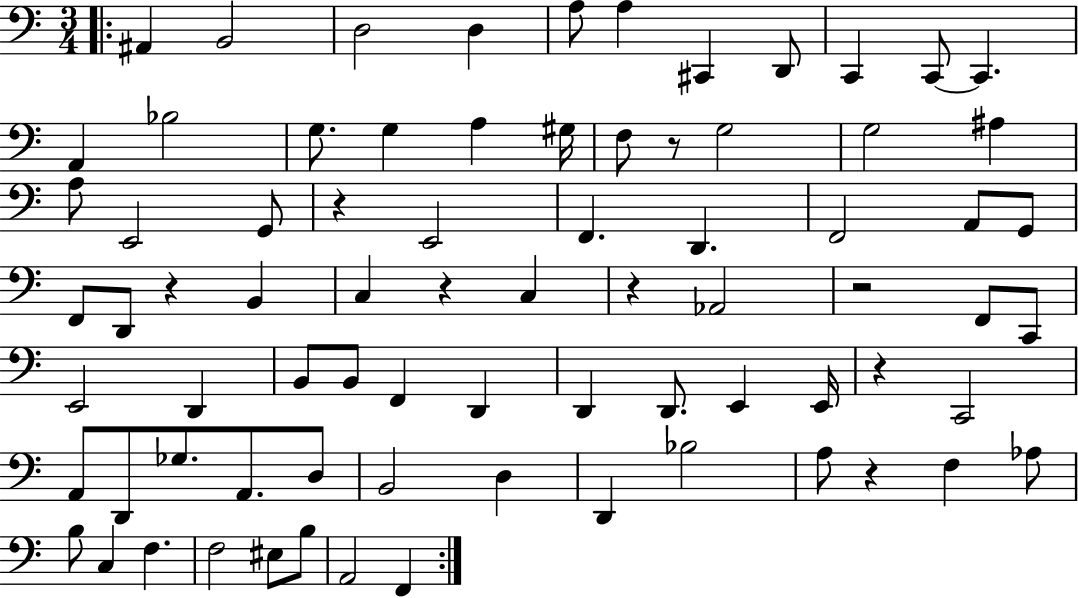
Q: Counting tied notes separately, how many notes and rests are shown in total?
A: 77